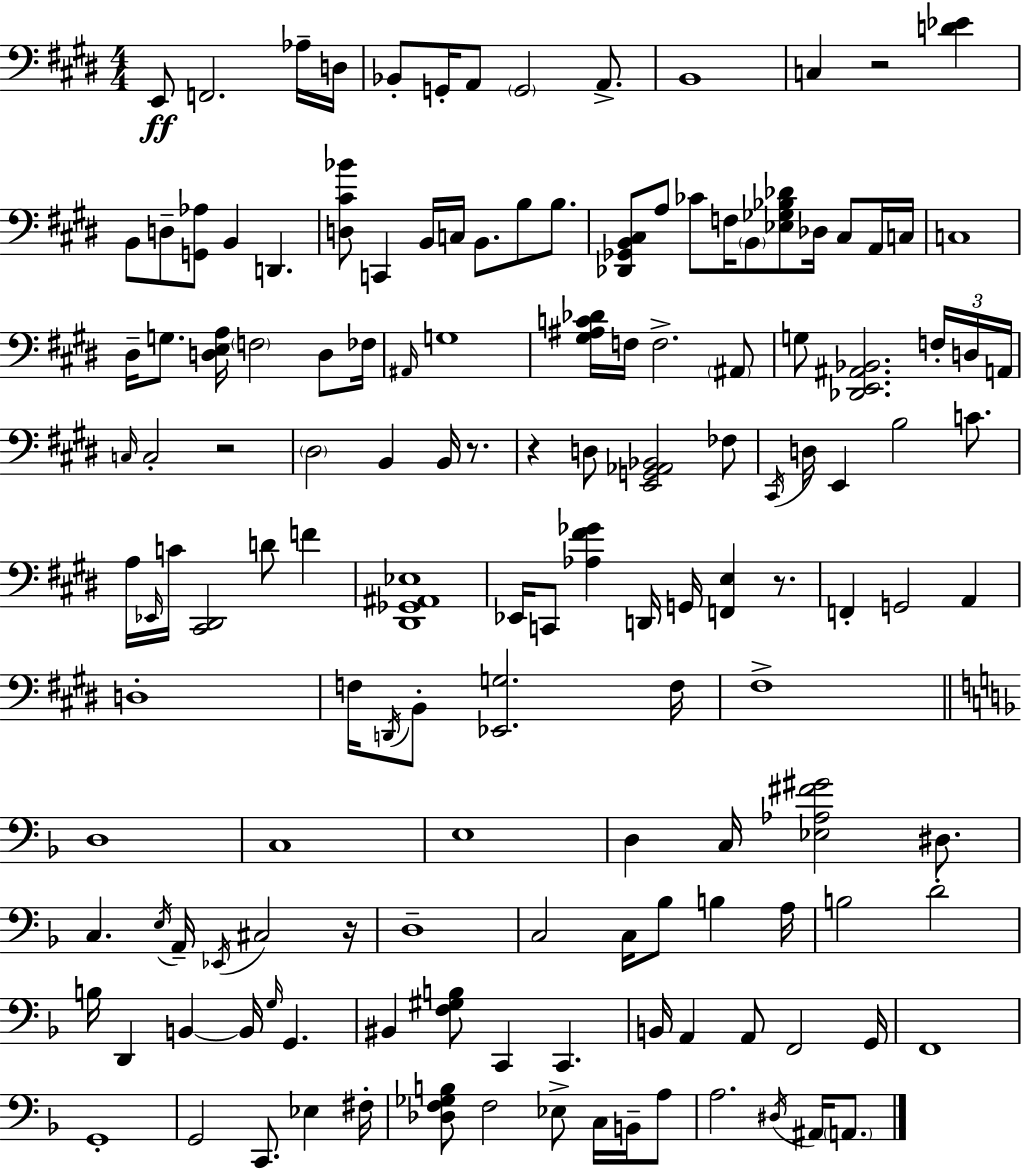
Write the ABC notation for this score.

X:1
T:
M:4/4
L:1/8
K:E clef=bass
!ff!E,, =F,,6 !tenuto!_A,/2 =D,/2 | ._B,, .=G,,/2 A,, =G,,4 !accent!A,,3/2 | B,,8 | =C,2 z4 [=D_E]2 |
B,, !tenuto!=D, [=G,,_A,] B,,2 =D,,3 | [=D,C_B] =C,,2 =B,,/2 =C,/2 =B,,3/2 =B, =B,3/2 | [_D,,_G,,B,,C,] A, _C =F,/2 B,, [_E,_G,_B,_D] _D,/2 ^C, A,,/2 =C,/2 | =C,8 |
!tenuto!D,/2 =G,3/2 [=D,E,A,]/2 =F,4 =D, _F,/2 | {^A,,/2} =G,8 | [G,^A,=C_D]/2 =F,/2 !accent!=F,6 ^A,, | =G, [_D,,E,,^A,,_B,,]6 (3.=F,/2 =D,/2 =A,,/2 |
{=C,/2} .=C,4 z4 | D,4 B,,2 B,,/2 z3/2 | z2 =D, [E,,=G,,_A,,_B,,]4 _F, | {/C,,/2} =D,/2 E,,2 B,4 =C3/2 |
A,/2 {_E,,/2} =C/2 [^C,,D,,]4 =D =F2 | [D,,_G,,^A,,_E,]8 | _E,,/2 =C,, [_A,F_G]2 =D,,/2 =G,,/2 [=F,,=E,]2 z3/2 | .=F,,2 =G,,4 A,,2 |
.=D,8 | =F,/2 {/=D,,/2} .B,, [_E,,=G,]6 =F,/2 | !accent!F,8 ||
K:F clef=bass
D,8 | C,8 | E,8 | D,2 C,/2 [_E,_A,^F^G]4 ^D,3/2 |
C,3 {/E,/2} !tenuto!A,,/2 {/_E,,/2} ^C,4 z/2 | !tenuto!D,8 | C,4 C,/2 B, =B,2 A,/2 | =B,4 .D4 |
=B,/2 D,,2 =B,,2- =B,,/2 {G,/2} G,,3 | ^B,,2 [F,^G,=B,] C,,2 C,,3 | =B,,/2 A,,2 A,, F,,4 G,,/2 | F,,8 |
.G,,8 | G,,4 C,,3/2 _E,2 .^F,/2 | [_D,F,_G,=B,] F,4 !accent!_E, C,/2 !tenuto!=B,,/2 A, | A,6 {/^D,/2} ^A,,/2 =A,,3/2 |]